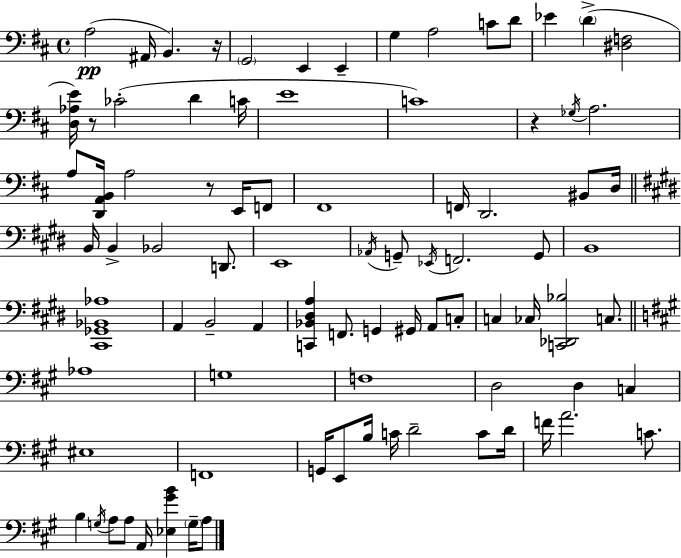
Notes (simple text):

A3/h A#2/s B2/q. R/s G2/h E2/q E2/q G3/q A3/h C4/e D4/e Eb4/q D4/q [D#3,F3]/h [D3,Ab3,E4]/s R/e Cb4/h D4/q C4/s E4/w C4/w R/q {Gb3/s} A3/h. A3/e [D2,A2,B2]/s A3/h R/e E2/s F2/e F#2/w F2/s D2/h. B#2/e D3/s B2/s B2/q Bb2/h D2/e. E2/w {Ab2/s} G2/e {Eb2/s} F2/h. G2/e B2/w [C#2,Gb2,Bb2,Ab3]/w A2/q B2/h A2/q [C2,Bb2,D#3,A3]/q F2/e. G2/q G#2/s A2/e C3/e C3/q Cb3/s [C2,Db2,Bb3]/h C3/e. Ab3/w G3/w F3/w D3/h D3/q C3/q E#3/w F2/w G2/s E2/e B3/s C4/s D4/h C4/e D4/s F4/s A4/h. C4/e. B3/q {G3/s} A3/e A3/e A2/s [Eb3,G#4,B4]/q G3/s A3/e